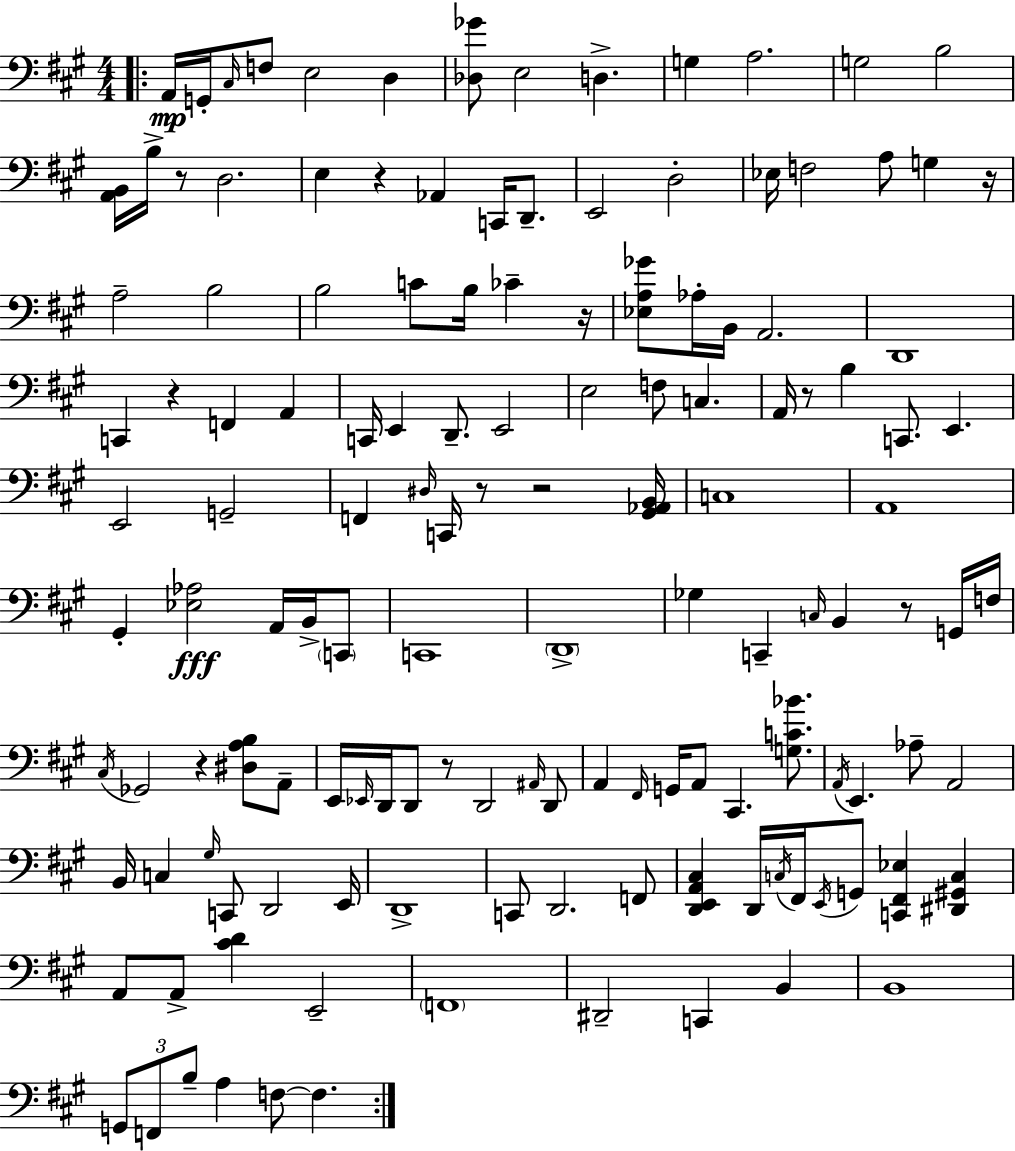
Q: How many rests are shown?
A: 11